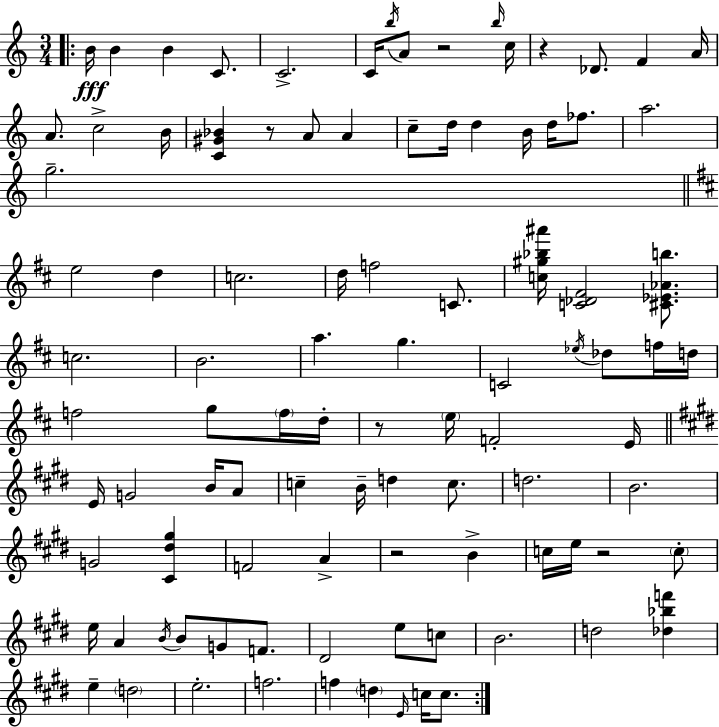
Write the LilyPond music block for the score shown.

{
  \clef treble
  \numericTimeSignature
  \time 3/4
  \key a \minor
  \repeat volta 2 { \bar ".|:" b'16\fff b'4 b'4 c'8. | c'2.-> | c'16 \acciaccatura { b''16 } a'8 r2 \grace { b''16 } c''16 | r4 des'8. f'4 a'16 | \break a'8. c''2-> b'16 | <c' gis' bes'>4 r8 a'8 a'4 | c''8-- d''16 d''4 b'16 d''16 fes''8. | a''2. | \break g''2.-- | \bar "||" \break \key b \minor e''2 d''4 | c''2. | d''16 f''2 c'8. | <c'' gis'' bes'' ais'''>16 <c' des' fis'>2 <cis' ees' aes' b''>8. | \break c''2. | b'2. | a''4. g''4. | c'2 \acciaccatura { ees''16 } des''8 f''16 d''16 | \break f''2 g''8 \parenthesize f''16 d''16-. | r8 \parenthesize e''16 f'2-. e'16 | \bar "||" \break \key e \major e'16 g'2 b'16 a'8 | c''4-- b'16-- d''4 c''8. | d''2. | b'2. | \break g'2 <cis' dis'' gis''>4 | f'2 a'4-> | r2 b'4-> | c''16 e''16 r2 \parenthesize c''8-. | \break e''16 a'4 \acciaccatura { b'16 } b'8 g'8 f'8. | dis'2 e''8 c''8 | b'2. | d''2 <des'' bes'' f'''>4 | \break e''4-- \parenthesize d''2 | e''2.-. | f''2. | f''4 \parenthesize d''4 \grace { e'16 } c''16 c''8. | \break }
}